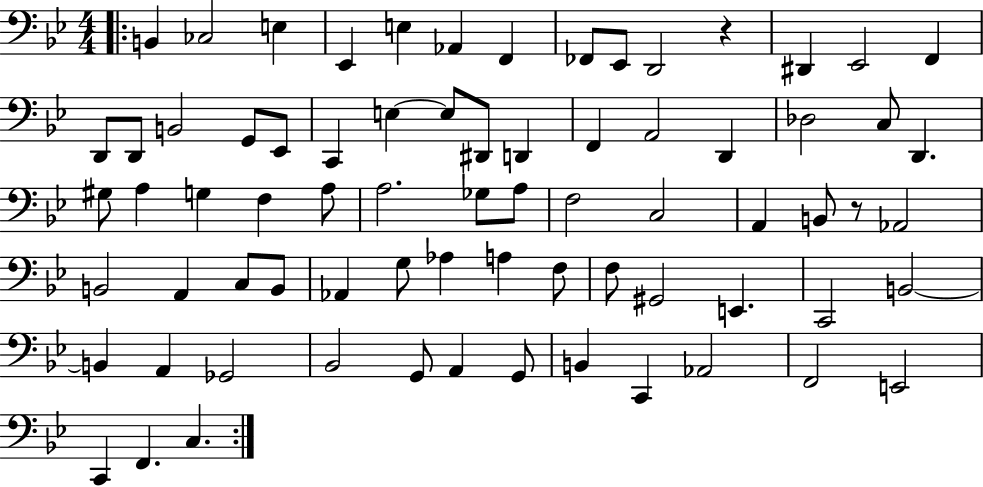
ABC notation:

X:1
T:
M:4/4
L:1/8
K:Bb clef=bass
|: =B,,2 _C,4 =E,2 | E,,2 =E,2 _A,,2 F,,2 | _F,, E,, D,,4 z2 | ^D,,2 E,,4 F,,2 |
D,, D,, =B,,4 G,, E,, | C,,2 =E,2- =E, ^D,, =D,,2 | F,,2 A,,4 D,,2 | _D,4 C, =D,,3 |
^G, A,2 =G,2 F,2 A, | A,6 _G, A, | F,4 C,4 | A,,2 =B,, z _A,,4 |
=B,,4 A,,2 C, =B,, | _A,,2 G, _A,2 =A,2 F, | F, ^G,,4 =E,,3 | C,,4 =B,,4- |
=B,,2 A,,2 _G,,4 | B,,4 G,, A,,2 G,, | =B,,2 C,,2 _A,,4 | F,,4 =E,,4 |
C,,2 F,,3 C,3 :|